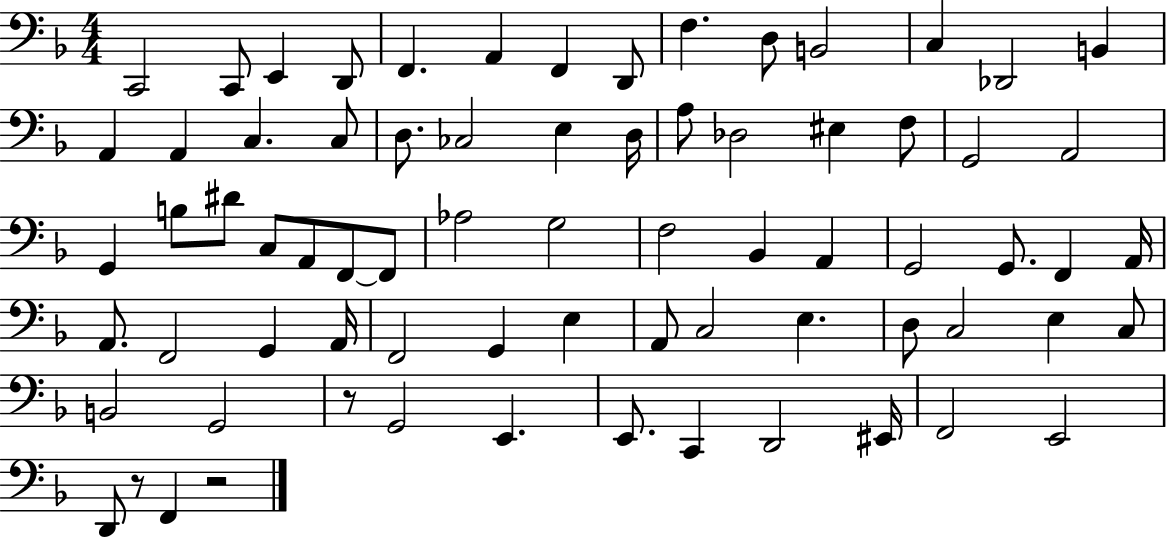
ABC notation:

X:1
T:
M:4/4
L:1/8
K:F clef=bass
C,,4 C,, E,,2 D,, | F,,3 A,,2 F,,2 D,, | F,3 D, =B,,4 | C,2 _D,,4 =B,,2 |
A,,2 A,,2 C,3 C, | D,3/2 _C,4 E,2 D,/2 | A, _D,4 ^E,2 F, | G,,4 A,,4 |
G,,2 =B, ^D C, A,, F,,- F,, | _A,4 G,4 | F,4 B,,2 A,,2 | G,,4 G,,3/2 F,,2 A,,/2 |
A,,3/2 F,,4 G,,2 A,,/2 | F,,4 G,,2 E,2 | A,, C,4 E,3 | D, C,4 E,2 C, |
=B,,4 G,,4 | z G,,4 E,,3 | E,,3/2 C,,2 D,,4 ^E,,/2 | F,,4 E,,4 |
D,, z F,,2 z4 |]